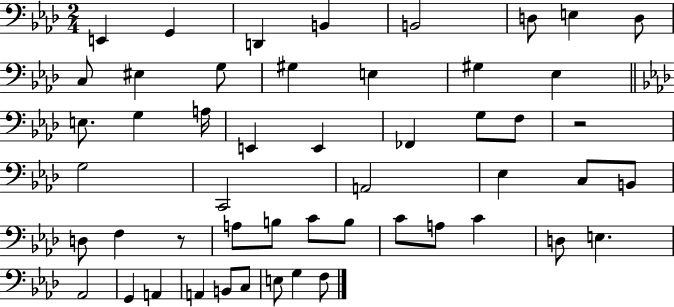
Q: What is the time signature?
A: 2/4